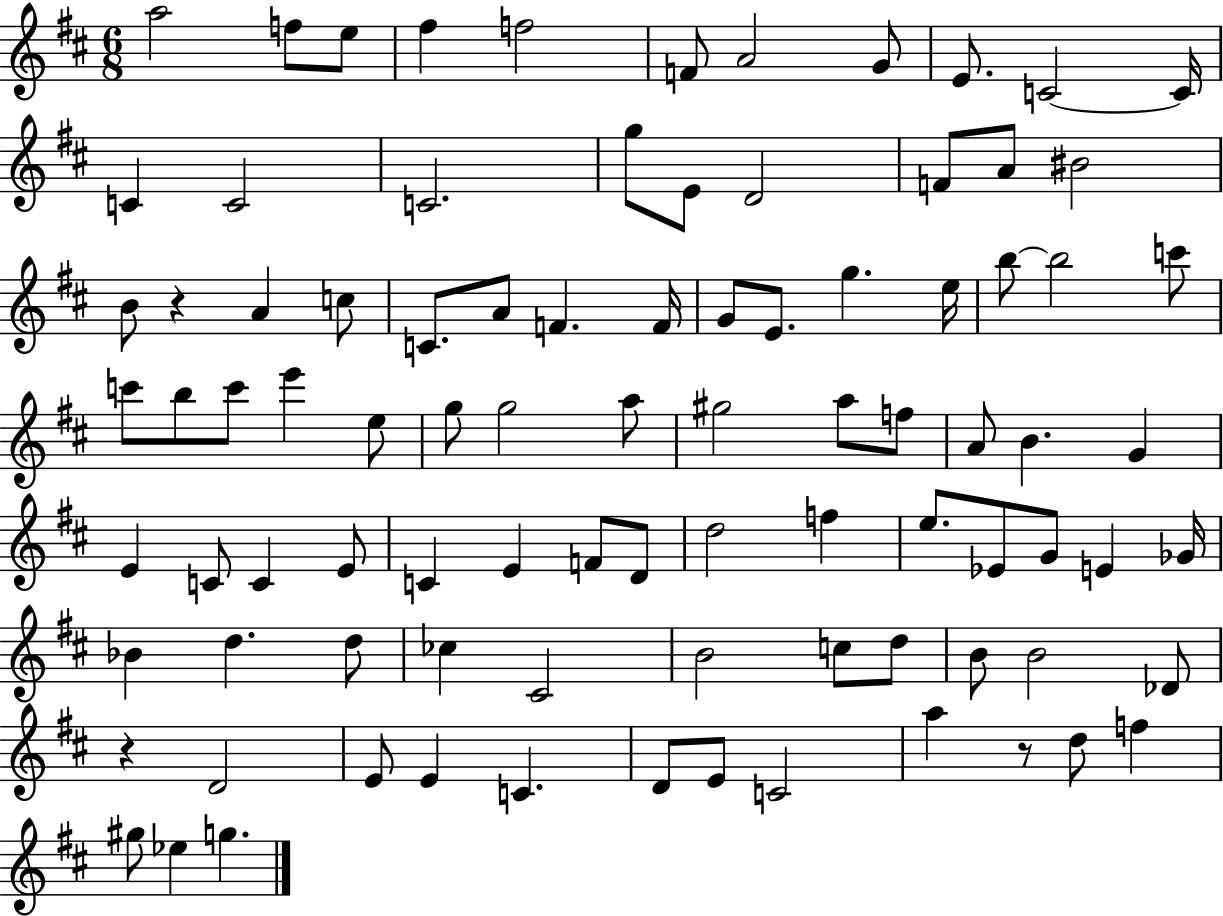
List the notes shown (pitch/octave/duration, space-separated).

A5/h F5/e E5/e F#5/q F5/h F4/e A4/h G4/e E4/e. C4/h C4/s C4/q C4/h C4/h. G5/e E4/e D4/h F4/e A4/e B#4/h B4/e R/q A4/q C5/e C4/e. A4/e F4/q. F4/s G4/e E4/e. G5/q. E5/s B5/e B5/h C6/e C6/e B5/e C6/e E6/q E5/e G5/e G5/h A5/e G#5/h A5/e F5/e A4/e B4/q. G4/q E4/q C4/e C4/q E4/e C4/q E4/q F4/e D4/e D5/h F5/q E5/e. Eb4/e G4/e E4/q Gb4/s Bb4/q D5/q. D5/e Cb5/q C#4/h B4/h C5/e D5/e B4/e B4/h Db4/e R/q D4/h E4/e E4/q C4/q. D4/e E4/e C4/h A5/q R/e D5/e F5/q G#5/e Eb5/q G5/q.